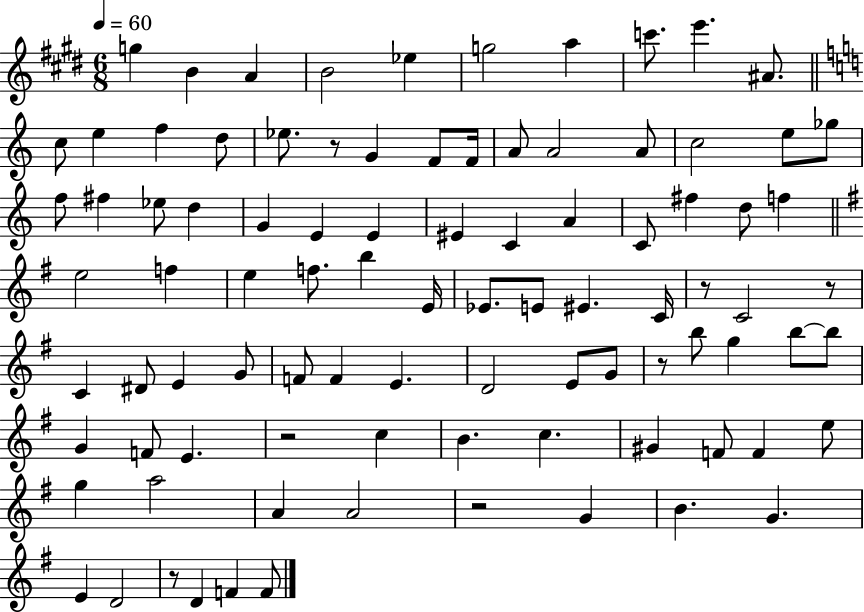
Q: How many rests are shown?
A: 7